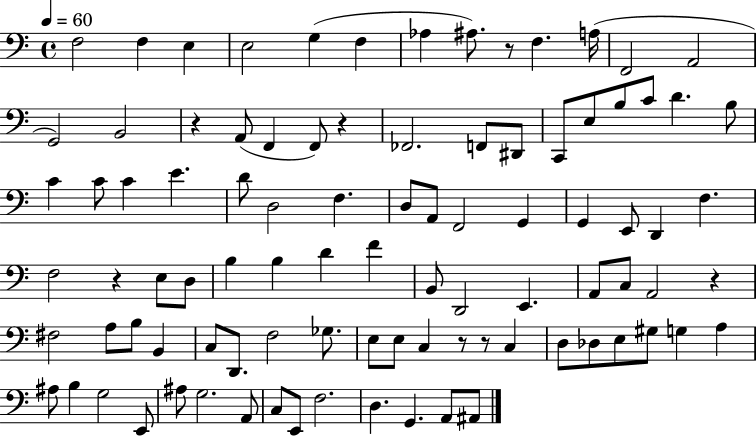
F3/h F3/q E3/q E3/h G3/q F3/q Ab3/q A#3/e. R/e F3/q. A3/s F2/h A2/h G2/h B2/h R/q A2/e F2/q F2/e R/q Fb2/h. F2/e D#2/e C2/e E3/e B3/e C4/e D4/q. B3/e C4/q C4/e C4/q E4/q. D4/e D3/h F3/q. D3/e A2/e F2/h G2/q G2/q E2/e D2/q F3/q. F3/h R/q E3/e D3/e B3/q B3/q D4/q F4/q B2/e D2/h E2/q. A2/e C3/e A2/h R/q F#3/h A3/e B3/e B2/q C3/e D2/e. F3/h Gb3/e. E3/e E3/e C3/q R/e R/e C3/q D3/e Db3/e E3/e G#3/e G3/q A3/q A#3/e B3/q G3/h E2/e A#3/e G3/h. A2/e C3/e E2/e F3/h. D3/q. G2/q. A2/e A#2/e